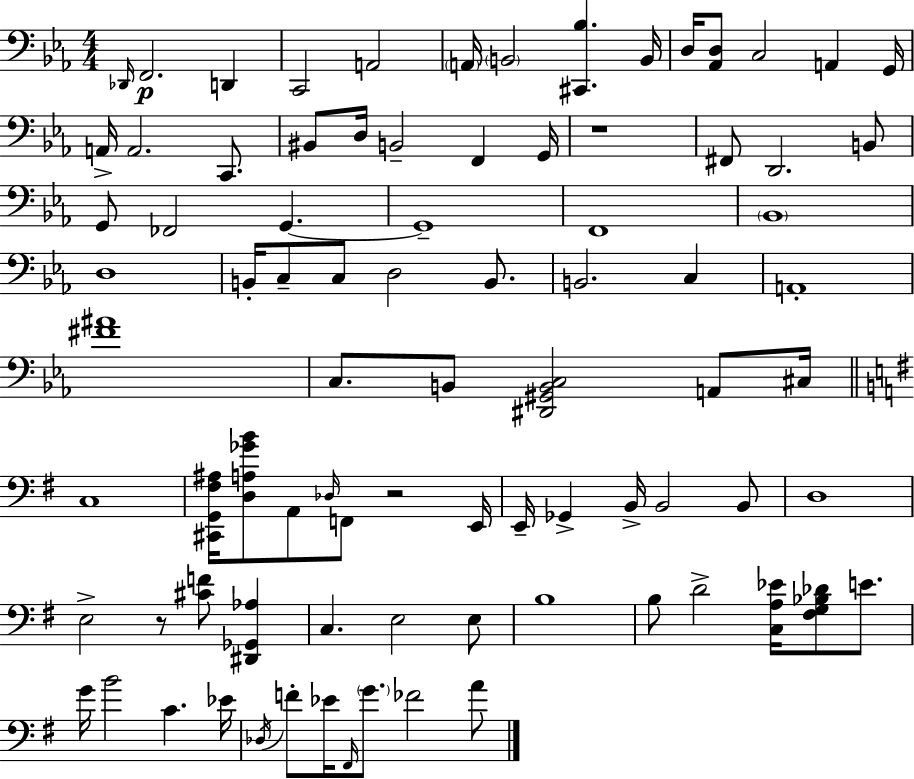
X:1
T:
M:4/4
L:1/8
K:Cm clef=bass
{_D,,/2} !p!F,,6 =D,,2 | C,,4 =A,,4 | =A,,/2 =B,,4 [^C,,_B,]3 =B,,/2 | D,/2 [A,,D,] C,4 =A,,2 G,,/2 |
!accent!=A,,/2 =A,,6 C,,3/2 | ^B,, D,/2 !tenuto!=B,,4 F,,2 G,,/2 | z8 | ^F,, D,,6 =B,, |
G,, _F,,4 G,,3- | !tenuto!G,,8 | F,,8 | B,,8 |
D,8 | .=B,,/2 !tenuto!C, C, D,4 =B,,3/2 | =B,,6 C,2 | .=A,,8 |
[^F^A]8 | C,3/2 =B,, [^D,,^G,,=B,,C,]4 =A,, ^C,/2 ||
K:G clef=bass
C,8 | [^C,,G,,F,^A,]/2 [D,=A,_GB] =A,, {_D,/2} =F,, z4 E,,/2 | !tenuto!E,,/2 !accent!_G,,2 !accent!B,,/2 B,,4 B,, | D,8 |
!accent!E,4 z [^C=F] [^D,,_G,,_A,]2 | C,3 E,4 E, | B,8 | B, !accent!D4 [C,A,_E]/2 [F,G,_B,_D] =E3/2 |
G/2 B4 C3 _E/2 | {/_D,/2} .=F _E/2 {^F,,/2} G3/2 _F4 A |]